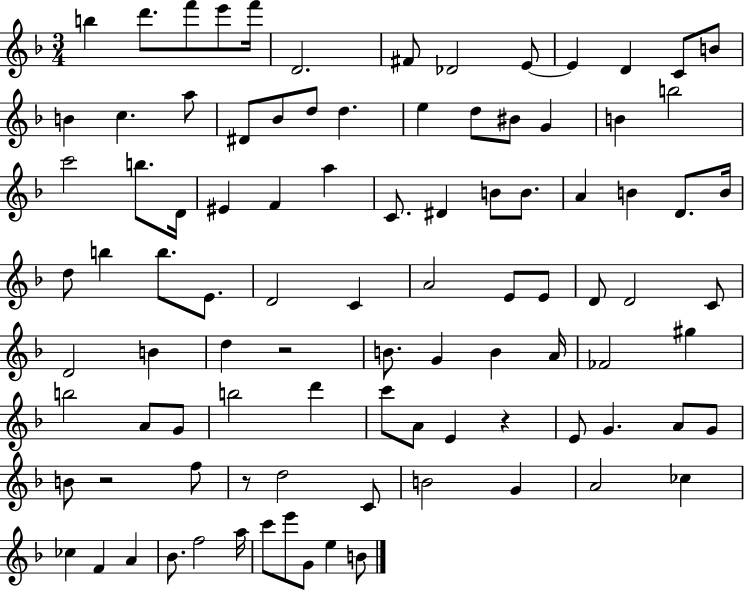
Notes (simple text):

B5/q D6/e. F6/e E6/e F6/s D4/h. F#4/e Db4/h E4/e E4/q D4/q C4/e B4/e B4/q C5/q. A5/e D#4/e Bb4/e D5/e D5/q. E5/q D5/e B#4/e G4/q B4/q B5/h C6/h B5/e. D4/s E#4/q F4/q A5/q C4/e. D#4/q B4/e B4/e. A4/q B4/q D4/e. B4/s D5/e B5/q B5/e. E4/e. D4/h C4/q A4/h E4/e E4/e D4/e D4/h C4/e D4/h B4/q D5/q R/h B4/e. G4/q B4/q A4/s Fb4/h G#5/q B5/h A4/e G4/e B5/h D6/q C6/e A4/e E4/q R/q E4/e G4/q. A4/e G4/e B4/e R/h F5/e R/e D5/h C4/e B4/h G4/q A4/h Cb5/q Cb5/q F4/q A4/q Bb4/e. F5/h A5/s C6/e E6/e G4/e E5/q B4/e